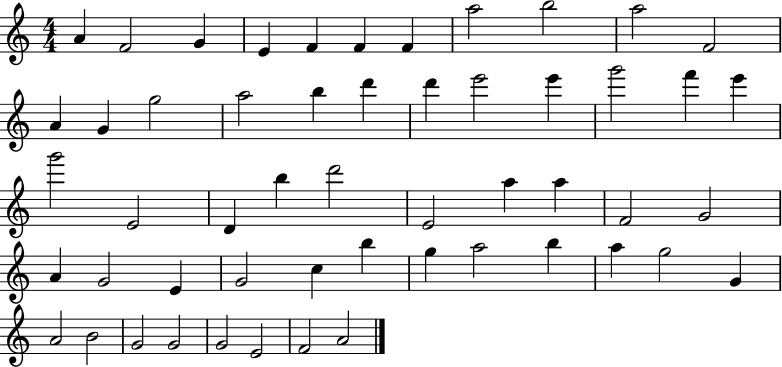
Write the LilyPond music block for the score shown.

{
  \clef treble
  \numericTimeSignature
  \time 4/4
  \key c \major
  a'4 f'2 g'4 | e'4 f'4 f'4 f'4 | a''2 b''2 | a''2 f'2 | \break a'4 g'4 g''2 | a''2 b''4 d'''4 | d'''4 e'''2 e'''4 | g'''2 f'''4 e'''4 | \break g'''2 e'2 | d'4 b''4 d'''2 | e'2 a''4 a''4 | f'2 g'2 | \break a'4 g'2 e'4 | g'2 c''4 b''4 | g''4 a''2 b''4 | a''4 g''2 g'4 | \break a'2 b'2 | g'2 g'2 | g'2 e'2 | f'2 a'2 | \break \bar "|."
}